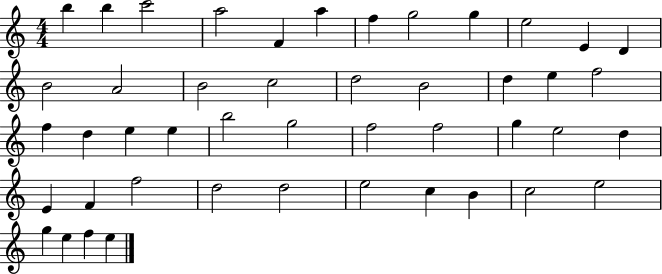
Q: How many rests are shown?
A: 0